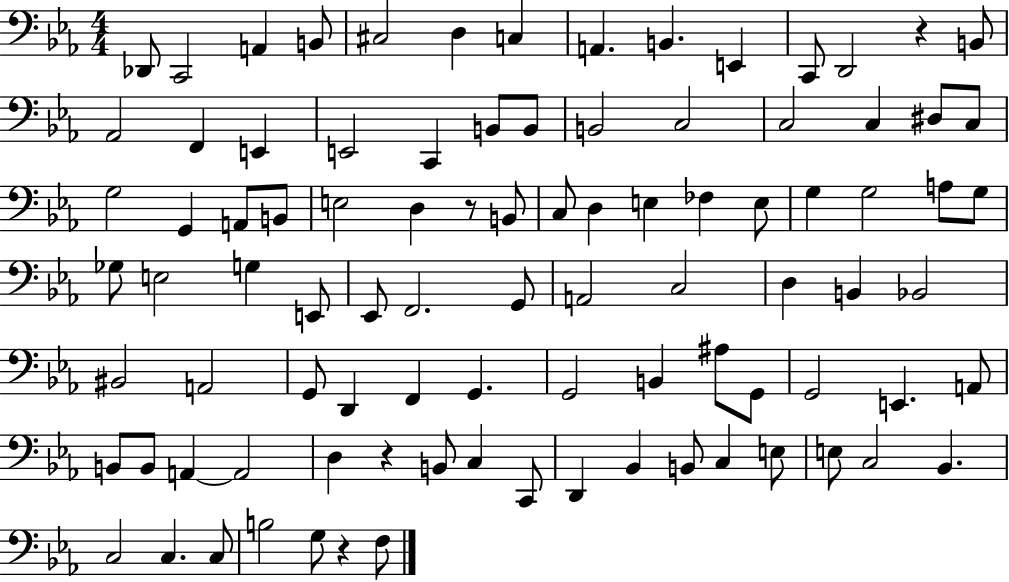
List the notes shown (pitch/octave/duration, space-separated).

Db2/e C2/h A2/q B2/e C#3/h D3/q C3/q A2/q. B2/q. E2/q C2/e D2/h R/q B2/e Ab2/h F2/q E2/q E2/h C2/q B2/e B2/e B2/h C3/h C3/h C3/q D#3/e C3/e G3/h G2/q A2/e B2/e E3/h D3/q R/e B2/e C3/e D3/q E3/q Fb3/q E3/e G3/q G3/h A3/e G3/e Gb3/e E3/h G3/q E2/e Eb2/e F2/h. G2/e A2/h C3/h D3/q B2/q Bb2/h B#2/h A2/h G2/e D2/q F2/q G2/q. G2/h B2/q A#3/e G2/e G2/h E2/q. A2/e B2/e B2/e A2/q A2/h D3/q R/q B2/e C3/q C2/e D2/q Bb2/q B2/e C3/q E3/e E3/e C3/h Bb2/q. C3/h C3/q. C3/e B3/h G3/e R/q F3/e